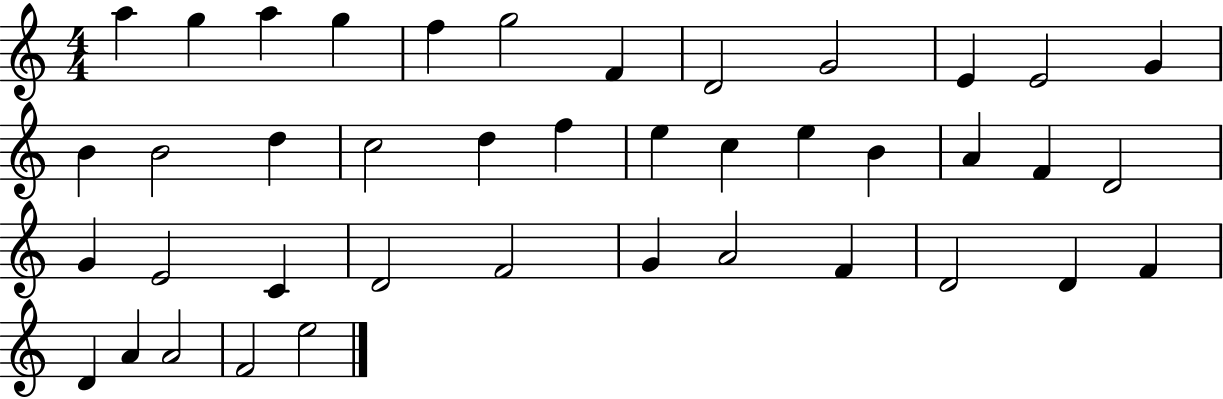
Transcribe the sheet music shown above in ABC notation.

X:1
T:
M:4/4
L:1/8
K:C
a2 g2 a2 g2 | f2 g4 F2 | D4 G4 | E2 E4 G2 |
B2 B4 d2 | c4 d2 f2 | e2 c2 e2 B2 | A2 F2 D4 |
G2 E4 C2 | D4 F4 | G2 A4 F2 | D4 D2 F2 |
D2 A2 A4 | F4 e4 |]